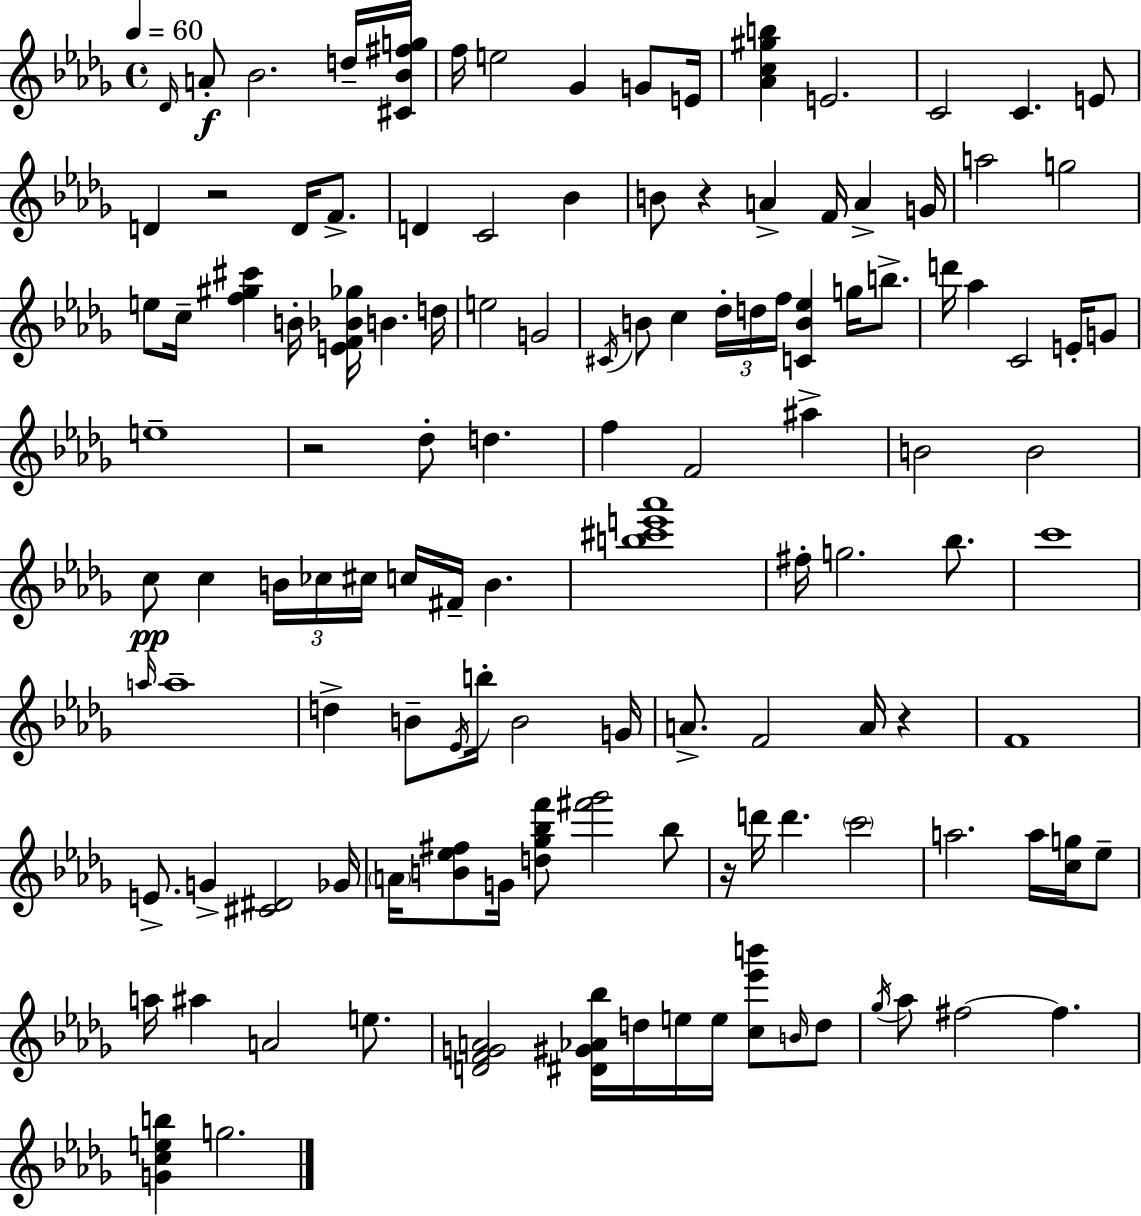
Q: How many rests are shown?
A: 5